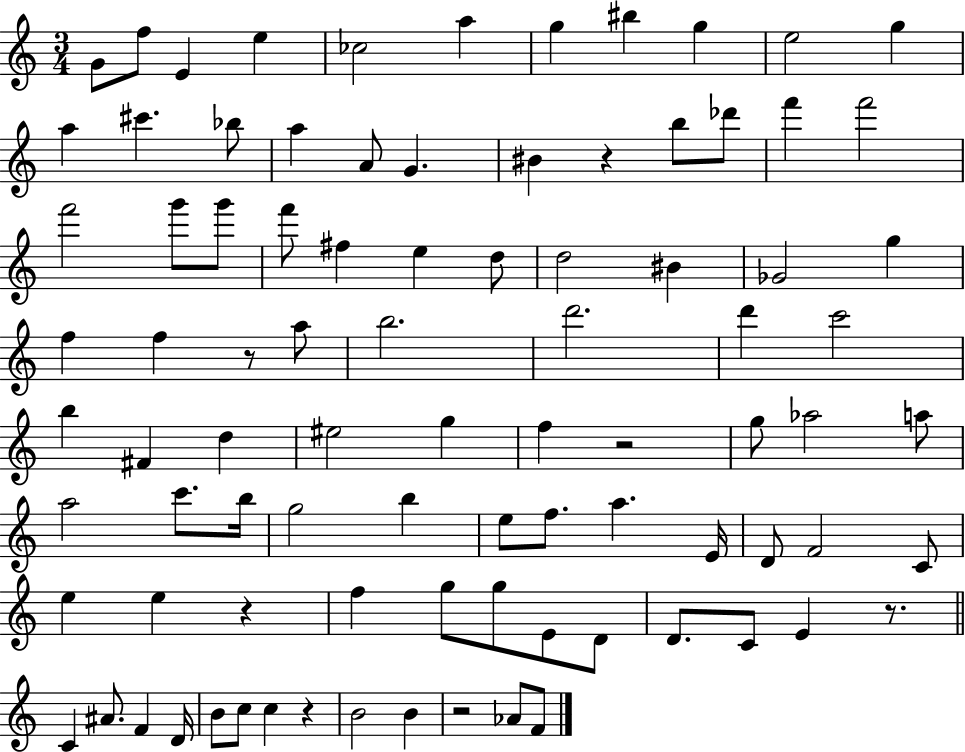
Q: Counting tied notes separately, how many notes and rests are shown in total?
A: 89